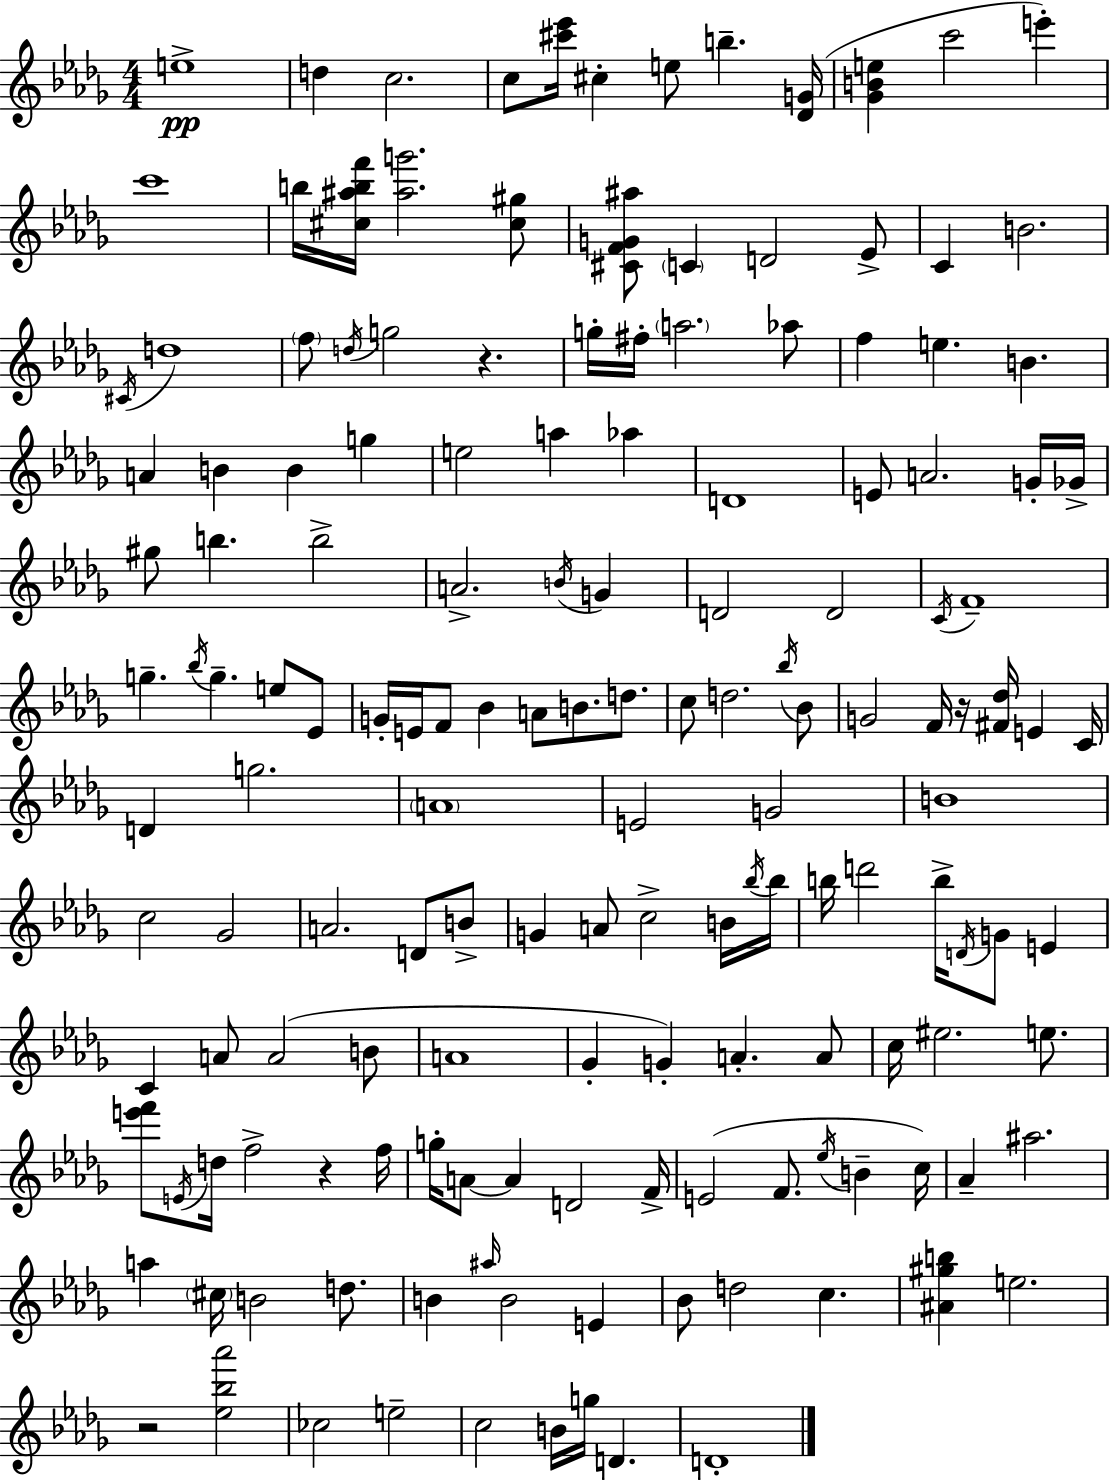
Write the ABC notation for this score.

X:1
T:
M:4/4
L:1/8
K:Bbm
!pp!!accent!=e8 | =d2 c6 | c [^c'e']/2 .^c2 =e !tenuto!=b3 ([D=G]/2 | [G=B=e]2 c'4 .=e'2) |
c'8 | =b/2 [^c^a=bf']/2 [^a=g']6 [^c^g] | [^CF=G^a] =C2 =D4 !accent!E | C2 =B6 |
{/^C/2} =d8 | f {/=d/2} =g4 z3 | .=g/2 .^f/2 =a6 _a | f2 =e3 =B3 |
=A2 =B2 =B2 =g2 | =e4 =a2 _a2 | =D8 | =E =A6 .=G/2 !accent!_G/2 |
^g =b3 !accent!=b4 | !accent!=A6 {/=B/2} =G2 | =D4 =D4 | {/C/2} !tenuto!F8 |
!tenuto!=g3 {/b/2} !tenuto!=g3 =e _E | .=G/2 =E/2 F B2 =A =B3/2 =d3/2 | c =d6 {/b/2} B | =G4 F/2 z/2 [^Fd]/2 =E2 C/2 |
=D2 =g6 | =A8 | =E4 =G4 | =B8 |
c4 G4 | =A6 =D !accent!=B | =G2 =A !accent!c4 =B/2 {/_b/2} _b/2 | =b/2 =d'4 !accent!=b/2 {/=D/2} =G =E2 |
C2 =A (=A4 =B | =A8 | .G2 .=G2) .=A3 =A | c/2 ^e6 =e3/2 |
[=e'f'] {/=E/2} =d/2 !accent!f4 z2 f/2 | .=g/2 =A- =A2 =D4 !accent!F/2 | (=E4 F3/2 {/_e/2} !tenuto!=B2 c/2) | !tenuto!A2 ^a6 |
=a2 ^c/2 =B4 =d3/2 | =B2 {^a/2} =B4 =E2 | B =d4 c3 | [^A^g=b]2 =e6 |
z4 [eba']4 | _c4 !tenuto!=e4 | c4 =B/2 =g/2 =D3 | .=D8 |]